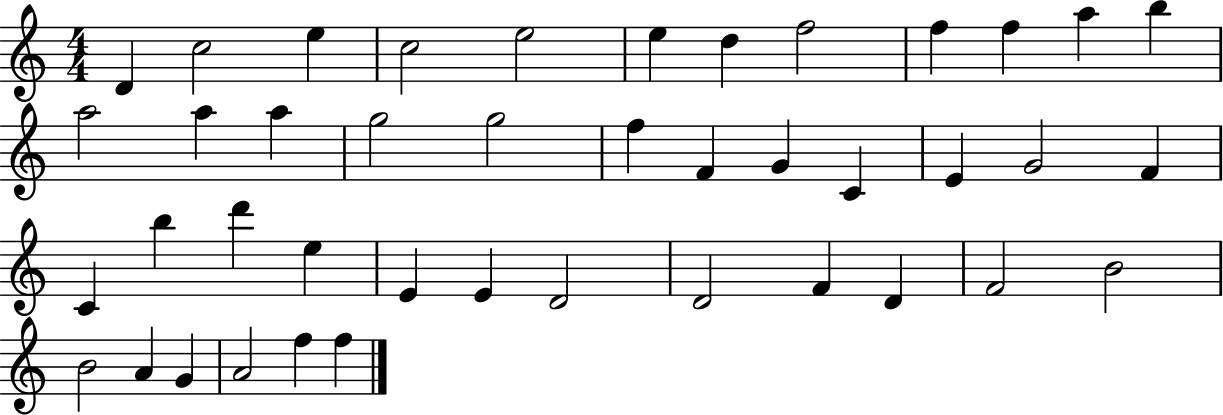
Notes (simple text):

D4/q C5/h E5/q C5/h E5/h E5/q D5/q F5/h F5/q F5/q A5/q B5/q A5/h A5/q A5/q G5/h G5/h F5/q F4/q G4/q C4/q E4/q G4/h F4/q C4/q B5/q D6/q E5/q E4/q E4/q D4/h D4/h F4/q D4/q F4/h B4/h B4/h A4/q G4/q A4/h F5/q F5/q